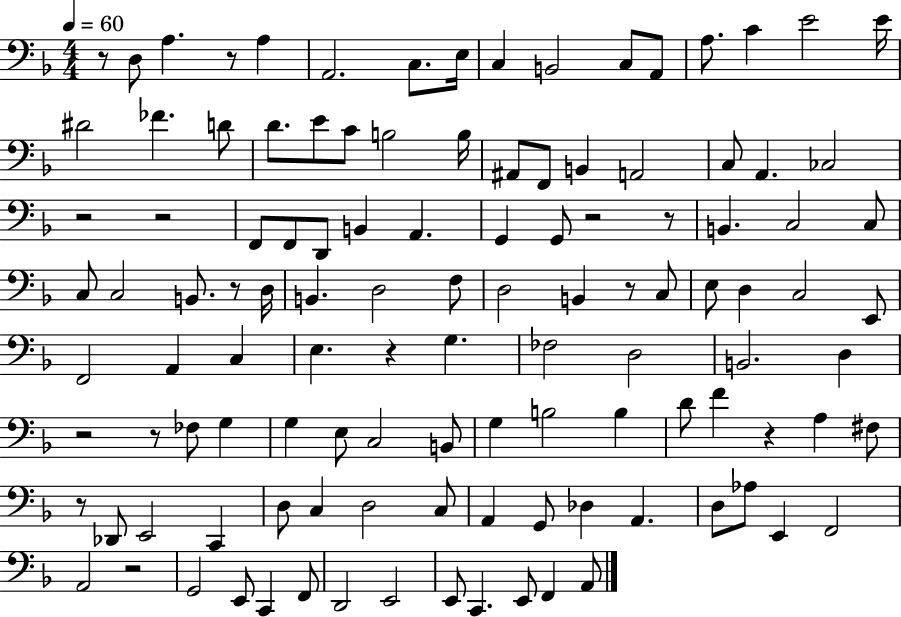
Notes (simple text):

R/e D3/e A3/q. R/e A3/q A2/h. C3/e. E3/s C3/q B2/h C3/e A2/e A3/e. C4/q E4/h E4/s D#4/h Fb4/q. D4/e D4/e. E4/e C4/e B3/h B3/s A#2/e F2/e B2/q A2/h C3/e A2/q. Cb3/h R/h R/h F2/e F2/e D2/e B2/q A2/q. G2/q G2/e R/h R/e B2/q. C3/h C3/e C3/e C3/h B2/e. R/e D3/s B2/q. D3/h F3/e D3/h B2/q R/e C3/e E3/e D3/q C3/h E2/e F2/h A2/q C3/q E3/q. R/q G3/q. Fb3/h D3/h B2/h. D3/q R/h R/e Fb3/e G3/q G3/q E3/e C3/h B2/e G3/q B3/h B3/q D4/e F4/q R/q A3/q F#3/e R/e Db2/e E2/h C2/q D3/e C3/q D3/h C3/e A2/q G2/e Db3/q A2/q. D3/e Ab3/e E2/q F2/h A2/h R/h G2/h E2/e C2/q F2/e D2/h E2/h E2/e C2/q. E2/e F2/q A2/e